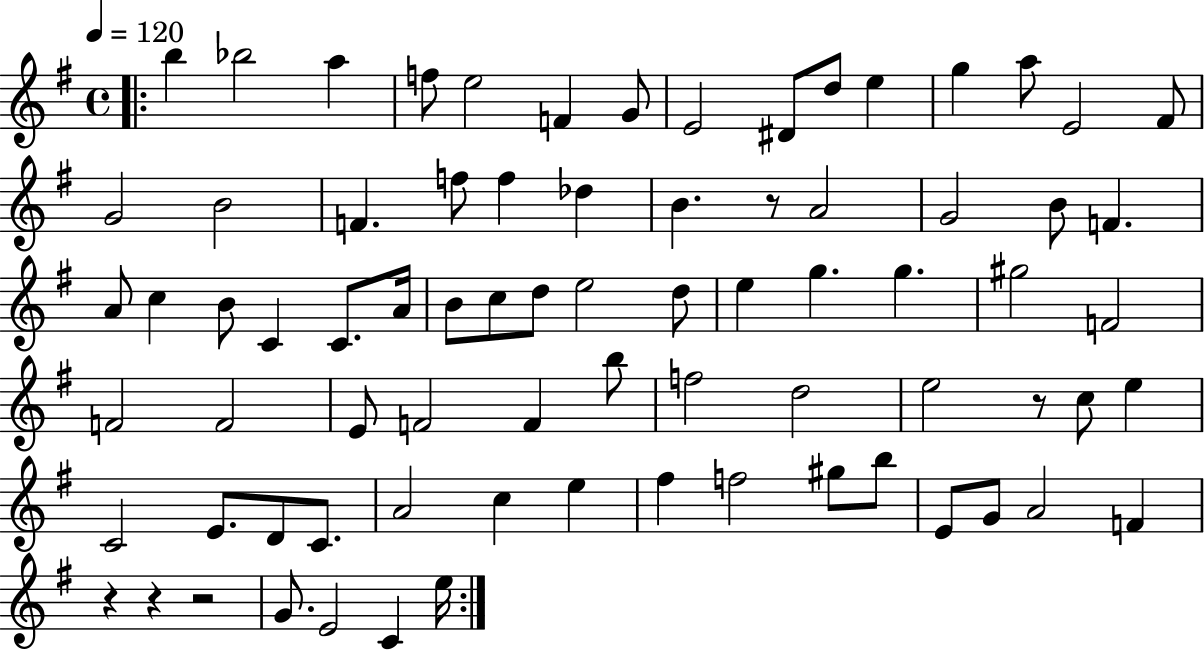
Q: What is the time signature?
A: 4/4